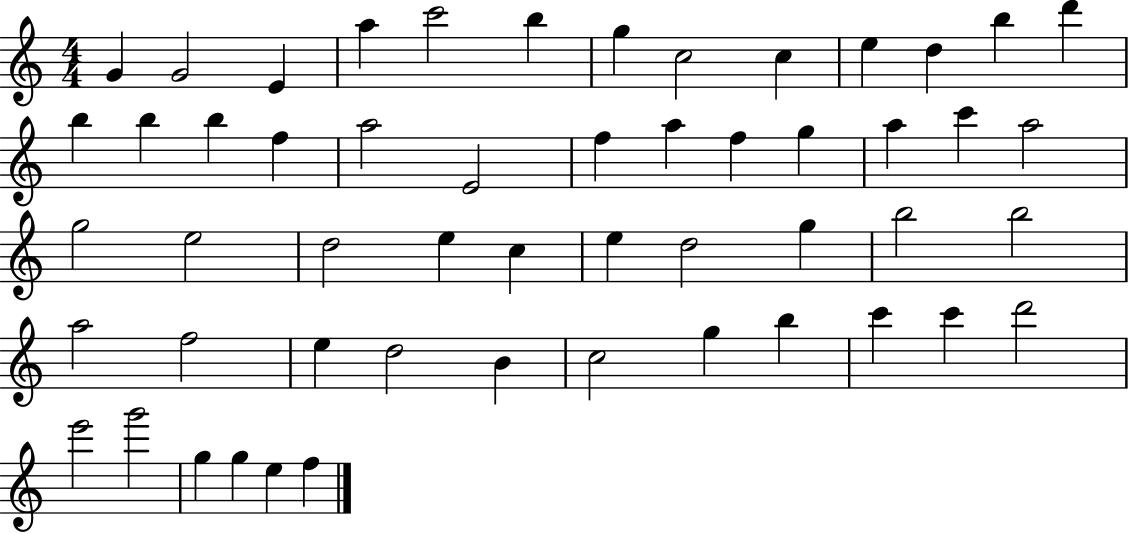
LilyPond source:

{
  \clef treble
  \numericTimeSignature
  \time 4/4
  \key c \major
  g'4 g'2 e'4 | a''4 c'''2 b''4 | g''4 c''2 c''4 | e''4 d''4 b''4 d'''4 | \break b''4 b''4 b''4 f''4 | a''2 e'2 | f''4 a''4 f''4 g''4 | a''4 c'''4 a''2 | \break g''2 e''2 | d''2 e''4 c''4 | e''4 d''2 g''4 | b''2 b''2 | \break a''2 f''2 | e''4 d''2 b'4 | c''2 g''4 b''4 | c'''4 c'''4 d'''2 | \break e'''2 g'''2 | g''4 g''4 e''4 f''4 | \bar "|."
}